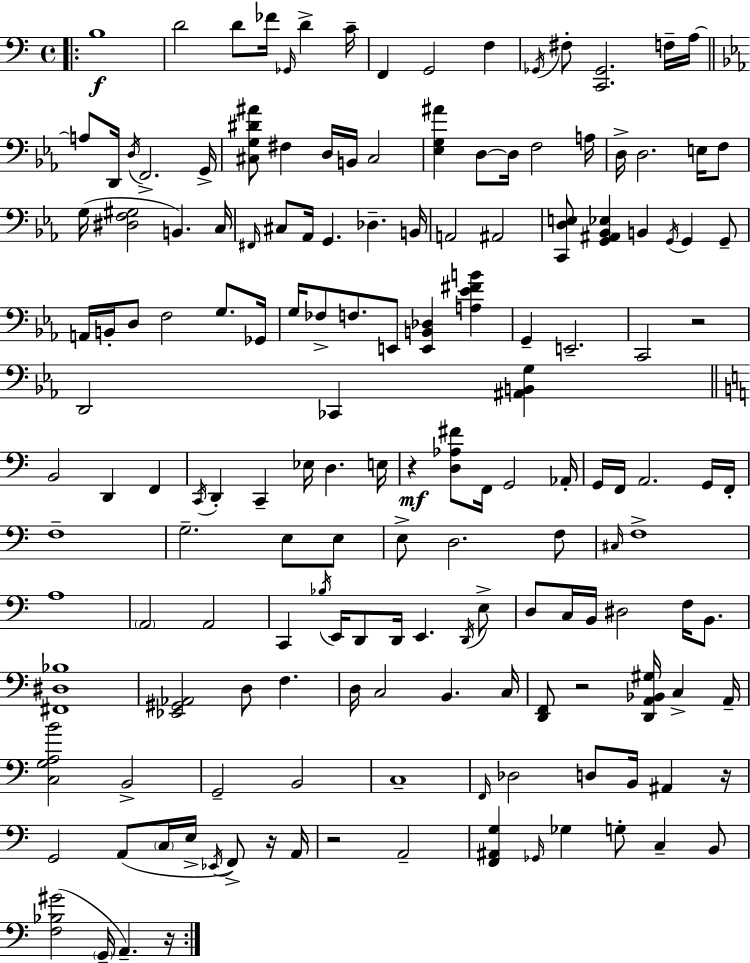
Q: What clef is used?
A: bass